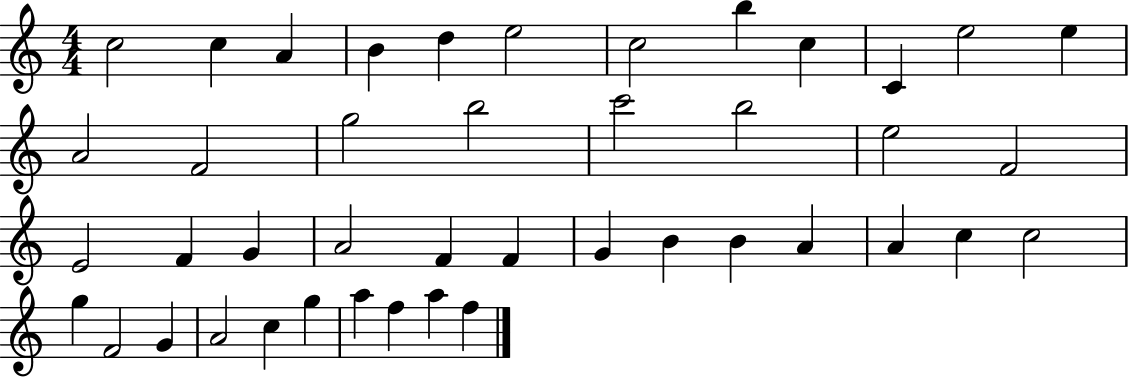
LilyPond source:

{
  \clef treble
  \numericTimeSignature
  \time 4/4
  \key c \major
  c''2 c''4 a'4 | b'4 d''4 e''2 | c''2 b''4 c''4 | c'4 e''2 e''4 | \break a'2 f'2 | g''2 b''2 | c'''2 b''2 | e''2 f'2 | \break e'2 f'4 g'4 | a'2 f'4 f'4 | g'4 b'4 b'4 a'4 | a'4 c''4 c''2 | \break g''4 f'2 g'4 | a'2 c''4 g''4 | a''4 f''4 a''4 f''4 | \bar "|."
}